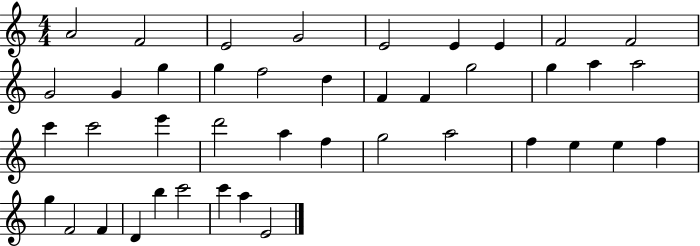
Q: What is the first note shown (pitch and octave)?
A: A4